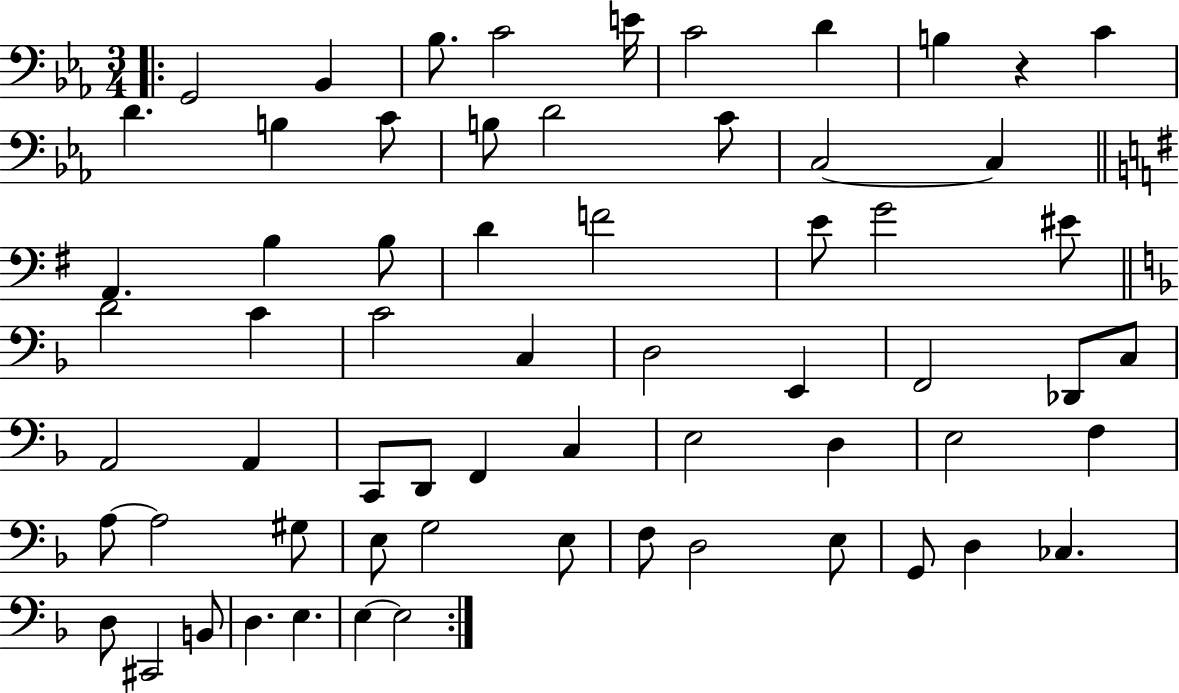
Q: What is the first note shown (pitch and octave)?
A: G2